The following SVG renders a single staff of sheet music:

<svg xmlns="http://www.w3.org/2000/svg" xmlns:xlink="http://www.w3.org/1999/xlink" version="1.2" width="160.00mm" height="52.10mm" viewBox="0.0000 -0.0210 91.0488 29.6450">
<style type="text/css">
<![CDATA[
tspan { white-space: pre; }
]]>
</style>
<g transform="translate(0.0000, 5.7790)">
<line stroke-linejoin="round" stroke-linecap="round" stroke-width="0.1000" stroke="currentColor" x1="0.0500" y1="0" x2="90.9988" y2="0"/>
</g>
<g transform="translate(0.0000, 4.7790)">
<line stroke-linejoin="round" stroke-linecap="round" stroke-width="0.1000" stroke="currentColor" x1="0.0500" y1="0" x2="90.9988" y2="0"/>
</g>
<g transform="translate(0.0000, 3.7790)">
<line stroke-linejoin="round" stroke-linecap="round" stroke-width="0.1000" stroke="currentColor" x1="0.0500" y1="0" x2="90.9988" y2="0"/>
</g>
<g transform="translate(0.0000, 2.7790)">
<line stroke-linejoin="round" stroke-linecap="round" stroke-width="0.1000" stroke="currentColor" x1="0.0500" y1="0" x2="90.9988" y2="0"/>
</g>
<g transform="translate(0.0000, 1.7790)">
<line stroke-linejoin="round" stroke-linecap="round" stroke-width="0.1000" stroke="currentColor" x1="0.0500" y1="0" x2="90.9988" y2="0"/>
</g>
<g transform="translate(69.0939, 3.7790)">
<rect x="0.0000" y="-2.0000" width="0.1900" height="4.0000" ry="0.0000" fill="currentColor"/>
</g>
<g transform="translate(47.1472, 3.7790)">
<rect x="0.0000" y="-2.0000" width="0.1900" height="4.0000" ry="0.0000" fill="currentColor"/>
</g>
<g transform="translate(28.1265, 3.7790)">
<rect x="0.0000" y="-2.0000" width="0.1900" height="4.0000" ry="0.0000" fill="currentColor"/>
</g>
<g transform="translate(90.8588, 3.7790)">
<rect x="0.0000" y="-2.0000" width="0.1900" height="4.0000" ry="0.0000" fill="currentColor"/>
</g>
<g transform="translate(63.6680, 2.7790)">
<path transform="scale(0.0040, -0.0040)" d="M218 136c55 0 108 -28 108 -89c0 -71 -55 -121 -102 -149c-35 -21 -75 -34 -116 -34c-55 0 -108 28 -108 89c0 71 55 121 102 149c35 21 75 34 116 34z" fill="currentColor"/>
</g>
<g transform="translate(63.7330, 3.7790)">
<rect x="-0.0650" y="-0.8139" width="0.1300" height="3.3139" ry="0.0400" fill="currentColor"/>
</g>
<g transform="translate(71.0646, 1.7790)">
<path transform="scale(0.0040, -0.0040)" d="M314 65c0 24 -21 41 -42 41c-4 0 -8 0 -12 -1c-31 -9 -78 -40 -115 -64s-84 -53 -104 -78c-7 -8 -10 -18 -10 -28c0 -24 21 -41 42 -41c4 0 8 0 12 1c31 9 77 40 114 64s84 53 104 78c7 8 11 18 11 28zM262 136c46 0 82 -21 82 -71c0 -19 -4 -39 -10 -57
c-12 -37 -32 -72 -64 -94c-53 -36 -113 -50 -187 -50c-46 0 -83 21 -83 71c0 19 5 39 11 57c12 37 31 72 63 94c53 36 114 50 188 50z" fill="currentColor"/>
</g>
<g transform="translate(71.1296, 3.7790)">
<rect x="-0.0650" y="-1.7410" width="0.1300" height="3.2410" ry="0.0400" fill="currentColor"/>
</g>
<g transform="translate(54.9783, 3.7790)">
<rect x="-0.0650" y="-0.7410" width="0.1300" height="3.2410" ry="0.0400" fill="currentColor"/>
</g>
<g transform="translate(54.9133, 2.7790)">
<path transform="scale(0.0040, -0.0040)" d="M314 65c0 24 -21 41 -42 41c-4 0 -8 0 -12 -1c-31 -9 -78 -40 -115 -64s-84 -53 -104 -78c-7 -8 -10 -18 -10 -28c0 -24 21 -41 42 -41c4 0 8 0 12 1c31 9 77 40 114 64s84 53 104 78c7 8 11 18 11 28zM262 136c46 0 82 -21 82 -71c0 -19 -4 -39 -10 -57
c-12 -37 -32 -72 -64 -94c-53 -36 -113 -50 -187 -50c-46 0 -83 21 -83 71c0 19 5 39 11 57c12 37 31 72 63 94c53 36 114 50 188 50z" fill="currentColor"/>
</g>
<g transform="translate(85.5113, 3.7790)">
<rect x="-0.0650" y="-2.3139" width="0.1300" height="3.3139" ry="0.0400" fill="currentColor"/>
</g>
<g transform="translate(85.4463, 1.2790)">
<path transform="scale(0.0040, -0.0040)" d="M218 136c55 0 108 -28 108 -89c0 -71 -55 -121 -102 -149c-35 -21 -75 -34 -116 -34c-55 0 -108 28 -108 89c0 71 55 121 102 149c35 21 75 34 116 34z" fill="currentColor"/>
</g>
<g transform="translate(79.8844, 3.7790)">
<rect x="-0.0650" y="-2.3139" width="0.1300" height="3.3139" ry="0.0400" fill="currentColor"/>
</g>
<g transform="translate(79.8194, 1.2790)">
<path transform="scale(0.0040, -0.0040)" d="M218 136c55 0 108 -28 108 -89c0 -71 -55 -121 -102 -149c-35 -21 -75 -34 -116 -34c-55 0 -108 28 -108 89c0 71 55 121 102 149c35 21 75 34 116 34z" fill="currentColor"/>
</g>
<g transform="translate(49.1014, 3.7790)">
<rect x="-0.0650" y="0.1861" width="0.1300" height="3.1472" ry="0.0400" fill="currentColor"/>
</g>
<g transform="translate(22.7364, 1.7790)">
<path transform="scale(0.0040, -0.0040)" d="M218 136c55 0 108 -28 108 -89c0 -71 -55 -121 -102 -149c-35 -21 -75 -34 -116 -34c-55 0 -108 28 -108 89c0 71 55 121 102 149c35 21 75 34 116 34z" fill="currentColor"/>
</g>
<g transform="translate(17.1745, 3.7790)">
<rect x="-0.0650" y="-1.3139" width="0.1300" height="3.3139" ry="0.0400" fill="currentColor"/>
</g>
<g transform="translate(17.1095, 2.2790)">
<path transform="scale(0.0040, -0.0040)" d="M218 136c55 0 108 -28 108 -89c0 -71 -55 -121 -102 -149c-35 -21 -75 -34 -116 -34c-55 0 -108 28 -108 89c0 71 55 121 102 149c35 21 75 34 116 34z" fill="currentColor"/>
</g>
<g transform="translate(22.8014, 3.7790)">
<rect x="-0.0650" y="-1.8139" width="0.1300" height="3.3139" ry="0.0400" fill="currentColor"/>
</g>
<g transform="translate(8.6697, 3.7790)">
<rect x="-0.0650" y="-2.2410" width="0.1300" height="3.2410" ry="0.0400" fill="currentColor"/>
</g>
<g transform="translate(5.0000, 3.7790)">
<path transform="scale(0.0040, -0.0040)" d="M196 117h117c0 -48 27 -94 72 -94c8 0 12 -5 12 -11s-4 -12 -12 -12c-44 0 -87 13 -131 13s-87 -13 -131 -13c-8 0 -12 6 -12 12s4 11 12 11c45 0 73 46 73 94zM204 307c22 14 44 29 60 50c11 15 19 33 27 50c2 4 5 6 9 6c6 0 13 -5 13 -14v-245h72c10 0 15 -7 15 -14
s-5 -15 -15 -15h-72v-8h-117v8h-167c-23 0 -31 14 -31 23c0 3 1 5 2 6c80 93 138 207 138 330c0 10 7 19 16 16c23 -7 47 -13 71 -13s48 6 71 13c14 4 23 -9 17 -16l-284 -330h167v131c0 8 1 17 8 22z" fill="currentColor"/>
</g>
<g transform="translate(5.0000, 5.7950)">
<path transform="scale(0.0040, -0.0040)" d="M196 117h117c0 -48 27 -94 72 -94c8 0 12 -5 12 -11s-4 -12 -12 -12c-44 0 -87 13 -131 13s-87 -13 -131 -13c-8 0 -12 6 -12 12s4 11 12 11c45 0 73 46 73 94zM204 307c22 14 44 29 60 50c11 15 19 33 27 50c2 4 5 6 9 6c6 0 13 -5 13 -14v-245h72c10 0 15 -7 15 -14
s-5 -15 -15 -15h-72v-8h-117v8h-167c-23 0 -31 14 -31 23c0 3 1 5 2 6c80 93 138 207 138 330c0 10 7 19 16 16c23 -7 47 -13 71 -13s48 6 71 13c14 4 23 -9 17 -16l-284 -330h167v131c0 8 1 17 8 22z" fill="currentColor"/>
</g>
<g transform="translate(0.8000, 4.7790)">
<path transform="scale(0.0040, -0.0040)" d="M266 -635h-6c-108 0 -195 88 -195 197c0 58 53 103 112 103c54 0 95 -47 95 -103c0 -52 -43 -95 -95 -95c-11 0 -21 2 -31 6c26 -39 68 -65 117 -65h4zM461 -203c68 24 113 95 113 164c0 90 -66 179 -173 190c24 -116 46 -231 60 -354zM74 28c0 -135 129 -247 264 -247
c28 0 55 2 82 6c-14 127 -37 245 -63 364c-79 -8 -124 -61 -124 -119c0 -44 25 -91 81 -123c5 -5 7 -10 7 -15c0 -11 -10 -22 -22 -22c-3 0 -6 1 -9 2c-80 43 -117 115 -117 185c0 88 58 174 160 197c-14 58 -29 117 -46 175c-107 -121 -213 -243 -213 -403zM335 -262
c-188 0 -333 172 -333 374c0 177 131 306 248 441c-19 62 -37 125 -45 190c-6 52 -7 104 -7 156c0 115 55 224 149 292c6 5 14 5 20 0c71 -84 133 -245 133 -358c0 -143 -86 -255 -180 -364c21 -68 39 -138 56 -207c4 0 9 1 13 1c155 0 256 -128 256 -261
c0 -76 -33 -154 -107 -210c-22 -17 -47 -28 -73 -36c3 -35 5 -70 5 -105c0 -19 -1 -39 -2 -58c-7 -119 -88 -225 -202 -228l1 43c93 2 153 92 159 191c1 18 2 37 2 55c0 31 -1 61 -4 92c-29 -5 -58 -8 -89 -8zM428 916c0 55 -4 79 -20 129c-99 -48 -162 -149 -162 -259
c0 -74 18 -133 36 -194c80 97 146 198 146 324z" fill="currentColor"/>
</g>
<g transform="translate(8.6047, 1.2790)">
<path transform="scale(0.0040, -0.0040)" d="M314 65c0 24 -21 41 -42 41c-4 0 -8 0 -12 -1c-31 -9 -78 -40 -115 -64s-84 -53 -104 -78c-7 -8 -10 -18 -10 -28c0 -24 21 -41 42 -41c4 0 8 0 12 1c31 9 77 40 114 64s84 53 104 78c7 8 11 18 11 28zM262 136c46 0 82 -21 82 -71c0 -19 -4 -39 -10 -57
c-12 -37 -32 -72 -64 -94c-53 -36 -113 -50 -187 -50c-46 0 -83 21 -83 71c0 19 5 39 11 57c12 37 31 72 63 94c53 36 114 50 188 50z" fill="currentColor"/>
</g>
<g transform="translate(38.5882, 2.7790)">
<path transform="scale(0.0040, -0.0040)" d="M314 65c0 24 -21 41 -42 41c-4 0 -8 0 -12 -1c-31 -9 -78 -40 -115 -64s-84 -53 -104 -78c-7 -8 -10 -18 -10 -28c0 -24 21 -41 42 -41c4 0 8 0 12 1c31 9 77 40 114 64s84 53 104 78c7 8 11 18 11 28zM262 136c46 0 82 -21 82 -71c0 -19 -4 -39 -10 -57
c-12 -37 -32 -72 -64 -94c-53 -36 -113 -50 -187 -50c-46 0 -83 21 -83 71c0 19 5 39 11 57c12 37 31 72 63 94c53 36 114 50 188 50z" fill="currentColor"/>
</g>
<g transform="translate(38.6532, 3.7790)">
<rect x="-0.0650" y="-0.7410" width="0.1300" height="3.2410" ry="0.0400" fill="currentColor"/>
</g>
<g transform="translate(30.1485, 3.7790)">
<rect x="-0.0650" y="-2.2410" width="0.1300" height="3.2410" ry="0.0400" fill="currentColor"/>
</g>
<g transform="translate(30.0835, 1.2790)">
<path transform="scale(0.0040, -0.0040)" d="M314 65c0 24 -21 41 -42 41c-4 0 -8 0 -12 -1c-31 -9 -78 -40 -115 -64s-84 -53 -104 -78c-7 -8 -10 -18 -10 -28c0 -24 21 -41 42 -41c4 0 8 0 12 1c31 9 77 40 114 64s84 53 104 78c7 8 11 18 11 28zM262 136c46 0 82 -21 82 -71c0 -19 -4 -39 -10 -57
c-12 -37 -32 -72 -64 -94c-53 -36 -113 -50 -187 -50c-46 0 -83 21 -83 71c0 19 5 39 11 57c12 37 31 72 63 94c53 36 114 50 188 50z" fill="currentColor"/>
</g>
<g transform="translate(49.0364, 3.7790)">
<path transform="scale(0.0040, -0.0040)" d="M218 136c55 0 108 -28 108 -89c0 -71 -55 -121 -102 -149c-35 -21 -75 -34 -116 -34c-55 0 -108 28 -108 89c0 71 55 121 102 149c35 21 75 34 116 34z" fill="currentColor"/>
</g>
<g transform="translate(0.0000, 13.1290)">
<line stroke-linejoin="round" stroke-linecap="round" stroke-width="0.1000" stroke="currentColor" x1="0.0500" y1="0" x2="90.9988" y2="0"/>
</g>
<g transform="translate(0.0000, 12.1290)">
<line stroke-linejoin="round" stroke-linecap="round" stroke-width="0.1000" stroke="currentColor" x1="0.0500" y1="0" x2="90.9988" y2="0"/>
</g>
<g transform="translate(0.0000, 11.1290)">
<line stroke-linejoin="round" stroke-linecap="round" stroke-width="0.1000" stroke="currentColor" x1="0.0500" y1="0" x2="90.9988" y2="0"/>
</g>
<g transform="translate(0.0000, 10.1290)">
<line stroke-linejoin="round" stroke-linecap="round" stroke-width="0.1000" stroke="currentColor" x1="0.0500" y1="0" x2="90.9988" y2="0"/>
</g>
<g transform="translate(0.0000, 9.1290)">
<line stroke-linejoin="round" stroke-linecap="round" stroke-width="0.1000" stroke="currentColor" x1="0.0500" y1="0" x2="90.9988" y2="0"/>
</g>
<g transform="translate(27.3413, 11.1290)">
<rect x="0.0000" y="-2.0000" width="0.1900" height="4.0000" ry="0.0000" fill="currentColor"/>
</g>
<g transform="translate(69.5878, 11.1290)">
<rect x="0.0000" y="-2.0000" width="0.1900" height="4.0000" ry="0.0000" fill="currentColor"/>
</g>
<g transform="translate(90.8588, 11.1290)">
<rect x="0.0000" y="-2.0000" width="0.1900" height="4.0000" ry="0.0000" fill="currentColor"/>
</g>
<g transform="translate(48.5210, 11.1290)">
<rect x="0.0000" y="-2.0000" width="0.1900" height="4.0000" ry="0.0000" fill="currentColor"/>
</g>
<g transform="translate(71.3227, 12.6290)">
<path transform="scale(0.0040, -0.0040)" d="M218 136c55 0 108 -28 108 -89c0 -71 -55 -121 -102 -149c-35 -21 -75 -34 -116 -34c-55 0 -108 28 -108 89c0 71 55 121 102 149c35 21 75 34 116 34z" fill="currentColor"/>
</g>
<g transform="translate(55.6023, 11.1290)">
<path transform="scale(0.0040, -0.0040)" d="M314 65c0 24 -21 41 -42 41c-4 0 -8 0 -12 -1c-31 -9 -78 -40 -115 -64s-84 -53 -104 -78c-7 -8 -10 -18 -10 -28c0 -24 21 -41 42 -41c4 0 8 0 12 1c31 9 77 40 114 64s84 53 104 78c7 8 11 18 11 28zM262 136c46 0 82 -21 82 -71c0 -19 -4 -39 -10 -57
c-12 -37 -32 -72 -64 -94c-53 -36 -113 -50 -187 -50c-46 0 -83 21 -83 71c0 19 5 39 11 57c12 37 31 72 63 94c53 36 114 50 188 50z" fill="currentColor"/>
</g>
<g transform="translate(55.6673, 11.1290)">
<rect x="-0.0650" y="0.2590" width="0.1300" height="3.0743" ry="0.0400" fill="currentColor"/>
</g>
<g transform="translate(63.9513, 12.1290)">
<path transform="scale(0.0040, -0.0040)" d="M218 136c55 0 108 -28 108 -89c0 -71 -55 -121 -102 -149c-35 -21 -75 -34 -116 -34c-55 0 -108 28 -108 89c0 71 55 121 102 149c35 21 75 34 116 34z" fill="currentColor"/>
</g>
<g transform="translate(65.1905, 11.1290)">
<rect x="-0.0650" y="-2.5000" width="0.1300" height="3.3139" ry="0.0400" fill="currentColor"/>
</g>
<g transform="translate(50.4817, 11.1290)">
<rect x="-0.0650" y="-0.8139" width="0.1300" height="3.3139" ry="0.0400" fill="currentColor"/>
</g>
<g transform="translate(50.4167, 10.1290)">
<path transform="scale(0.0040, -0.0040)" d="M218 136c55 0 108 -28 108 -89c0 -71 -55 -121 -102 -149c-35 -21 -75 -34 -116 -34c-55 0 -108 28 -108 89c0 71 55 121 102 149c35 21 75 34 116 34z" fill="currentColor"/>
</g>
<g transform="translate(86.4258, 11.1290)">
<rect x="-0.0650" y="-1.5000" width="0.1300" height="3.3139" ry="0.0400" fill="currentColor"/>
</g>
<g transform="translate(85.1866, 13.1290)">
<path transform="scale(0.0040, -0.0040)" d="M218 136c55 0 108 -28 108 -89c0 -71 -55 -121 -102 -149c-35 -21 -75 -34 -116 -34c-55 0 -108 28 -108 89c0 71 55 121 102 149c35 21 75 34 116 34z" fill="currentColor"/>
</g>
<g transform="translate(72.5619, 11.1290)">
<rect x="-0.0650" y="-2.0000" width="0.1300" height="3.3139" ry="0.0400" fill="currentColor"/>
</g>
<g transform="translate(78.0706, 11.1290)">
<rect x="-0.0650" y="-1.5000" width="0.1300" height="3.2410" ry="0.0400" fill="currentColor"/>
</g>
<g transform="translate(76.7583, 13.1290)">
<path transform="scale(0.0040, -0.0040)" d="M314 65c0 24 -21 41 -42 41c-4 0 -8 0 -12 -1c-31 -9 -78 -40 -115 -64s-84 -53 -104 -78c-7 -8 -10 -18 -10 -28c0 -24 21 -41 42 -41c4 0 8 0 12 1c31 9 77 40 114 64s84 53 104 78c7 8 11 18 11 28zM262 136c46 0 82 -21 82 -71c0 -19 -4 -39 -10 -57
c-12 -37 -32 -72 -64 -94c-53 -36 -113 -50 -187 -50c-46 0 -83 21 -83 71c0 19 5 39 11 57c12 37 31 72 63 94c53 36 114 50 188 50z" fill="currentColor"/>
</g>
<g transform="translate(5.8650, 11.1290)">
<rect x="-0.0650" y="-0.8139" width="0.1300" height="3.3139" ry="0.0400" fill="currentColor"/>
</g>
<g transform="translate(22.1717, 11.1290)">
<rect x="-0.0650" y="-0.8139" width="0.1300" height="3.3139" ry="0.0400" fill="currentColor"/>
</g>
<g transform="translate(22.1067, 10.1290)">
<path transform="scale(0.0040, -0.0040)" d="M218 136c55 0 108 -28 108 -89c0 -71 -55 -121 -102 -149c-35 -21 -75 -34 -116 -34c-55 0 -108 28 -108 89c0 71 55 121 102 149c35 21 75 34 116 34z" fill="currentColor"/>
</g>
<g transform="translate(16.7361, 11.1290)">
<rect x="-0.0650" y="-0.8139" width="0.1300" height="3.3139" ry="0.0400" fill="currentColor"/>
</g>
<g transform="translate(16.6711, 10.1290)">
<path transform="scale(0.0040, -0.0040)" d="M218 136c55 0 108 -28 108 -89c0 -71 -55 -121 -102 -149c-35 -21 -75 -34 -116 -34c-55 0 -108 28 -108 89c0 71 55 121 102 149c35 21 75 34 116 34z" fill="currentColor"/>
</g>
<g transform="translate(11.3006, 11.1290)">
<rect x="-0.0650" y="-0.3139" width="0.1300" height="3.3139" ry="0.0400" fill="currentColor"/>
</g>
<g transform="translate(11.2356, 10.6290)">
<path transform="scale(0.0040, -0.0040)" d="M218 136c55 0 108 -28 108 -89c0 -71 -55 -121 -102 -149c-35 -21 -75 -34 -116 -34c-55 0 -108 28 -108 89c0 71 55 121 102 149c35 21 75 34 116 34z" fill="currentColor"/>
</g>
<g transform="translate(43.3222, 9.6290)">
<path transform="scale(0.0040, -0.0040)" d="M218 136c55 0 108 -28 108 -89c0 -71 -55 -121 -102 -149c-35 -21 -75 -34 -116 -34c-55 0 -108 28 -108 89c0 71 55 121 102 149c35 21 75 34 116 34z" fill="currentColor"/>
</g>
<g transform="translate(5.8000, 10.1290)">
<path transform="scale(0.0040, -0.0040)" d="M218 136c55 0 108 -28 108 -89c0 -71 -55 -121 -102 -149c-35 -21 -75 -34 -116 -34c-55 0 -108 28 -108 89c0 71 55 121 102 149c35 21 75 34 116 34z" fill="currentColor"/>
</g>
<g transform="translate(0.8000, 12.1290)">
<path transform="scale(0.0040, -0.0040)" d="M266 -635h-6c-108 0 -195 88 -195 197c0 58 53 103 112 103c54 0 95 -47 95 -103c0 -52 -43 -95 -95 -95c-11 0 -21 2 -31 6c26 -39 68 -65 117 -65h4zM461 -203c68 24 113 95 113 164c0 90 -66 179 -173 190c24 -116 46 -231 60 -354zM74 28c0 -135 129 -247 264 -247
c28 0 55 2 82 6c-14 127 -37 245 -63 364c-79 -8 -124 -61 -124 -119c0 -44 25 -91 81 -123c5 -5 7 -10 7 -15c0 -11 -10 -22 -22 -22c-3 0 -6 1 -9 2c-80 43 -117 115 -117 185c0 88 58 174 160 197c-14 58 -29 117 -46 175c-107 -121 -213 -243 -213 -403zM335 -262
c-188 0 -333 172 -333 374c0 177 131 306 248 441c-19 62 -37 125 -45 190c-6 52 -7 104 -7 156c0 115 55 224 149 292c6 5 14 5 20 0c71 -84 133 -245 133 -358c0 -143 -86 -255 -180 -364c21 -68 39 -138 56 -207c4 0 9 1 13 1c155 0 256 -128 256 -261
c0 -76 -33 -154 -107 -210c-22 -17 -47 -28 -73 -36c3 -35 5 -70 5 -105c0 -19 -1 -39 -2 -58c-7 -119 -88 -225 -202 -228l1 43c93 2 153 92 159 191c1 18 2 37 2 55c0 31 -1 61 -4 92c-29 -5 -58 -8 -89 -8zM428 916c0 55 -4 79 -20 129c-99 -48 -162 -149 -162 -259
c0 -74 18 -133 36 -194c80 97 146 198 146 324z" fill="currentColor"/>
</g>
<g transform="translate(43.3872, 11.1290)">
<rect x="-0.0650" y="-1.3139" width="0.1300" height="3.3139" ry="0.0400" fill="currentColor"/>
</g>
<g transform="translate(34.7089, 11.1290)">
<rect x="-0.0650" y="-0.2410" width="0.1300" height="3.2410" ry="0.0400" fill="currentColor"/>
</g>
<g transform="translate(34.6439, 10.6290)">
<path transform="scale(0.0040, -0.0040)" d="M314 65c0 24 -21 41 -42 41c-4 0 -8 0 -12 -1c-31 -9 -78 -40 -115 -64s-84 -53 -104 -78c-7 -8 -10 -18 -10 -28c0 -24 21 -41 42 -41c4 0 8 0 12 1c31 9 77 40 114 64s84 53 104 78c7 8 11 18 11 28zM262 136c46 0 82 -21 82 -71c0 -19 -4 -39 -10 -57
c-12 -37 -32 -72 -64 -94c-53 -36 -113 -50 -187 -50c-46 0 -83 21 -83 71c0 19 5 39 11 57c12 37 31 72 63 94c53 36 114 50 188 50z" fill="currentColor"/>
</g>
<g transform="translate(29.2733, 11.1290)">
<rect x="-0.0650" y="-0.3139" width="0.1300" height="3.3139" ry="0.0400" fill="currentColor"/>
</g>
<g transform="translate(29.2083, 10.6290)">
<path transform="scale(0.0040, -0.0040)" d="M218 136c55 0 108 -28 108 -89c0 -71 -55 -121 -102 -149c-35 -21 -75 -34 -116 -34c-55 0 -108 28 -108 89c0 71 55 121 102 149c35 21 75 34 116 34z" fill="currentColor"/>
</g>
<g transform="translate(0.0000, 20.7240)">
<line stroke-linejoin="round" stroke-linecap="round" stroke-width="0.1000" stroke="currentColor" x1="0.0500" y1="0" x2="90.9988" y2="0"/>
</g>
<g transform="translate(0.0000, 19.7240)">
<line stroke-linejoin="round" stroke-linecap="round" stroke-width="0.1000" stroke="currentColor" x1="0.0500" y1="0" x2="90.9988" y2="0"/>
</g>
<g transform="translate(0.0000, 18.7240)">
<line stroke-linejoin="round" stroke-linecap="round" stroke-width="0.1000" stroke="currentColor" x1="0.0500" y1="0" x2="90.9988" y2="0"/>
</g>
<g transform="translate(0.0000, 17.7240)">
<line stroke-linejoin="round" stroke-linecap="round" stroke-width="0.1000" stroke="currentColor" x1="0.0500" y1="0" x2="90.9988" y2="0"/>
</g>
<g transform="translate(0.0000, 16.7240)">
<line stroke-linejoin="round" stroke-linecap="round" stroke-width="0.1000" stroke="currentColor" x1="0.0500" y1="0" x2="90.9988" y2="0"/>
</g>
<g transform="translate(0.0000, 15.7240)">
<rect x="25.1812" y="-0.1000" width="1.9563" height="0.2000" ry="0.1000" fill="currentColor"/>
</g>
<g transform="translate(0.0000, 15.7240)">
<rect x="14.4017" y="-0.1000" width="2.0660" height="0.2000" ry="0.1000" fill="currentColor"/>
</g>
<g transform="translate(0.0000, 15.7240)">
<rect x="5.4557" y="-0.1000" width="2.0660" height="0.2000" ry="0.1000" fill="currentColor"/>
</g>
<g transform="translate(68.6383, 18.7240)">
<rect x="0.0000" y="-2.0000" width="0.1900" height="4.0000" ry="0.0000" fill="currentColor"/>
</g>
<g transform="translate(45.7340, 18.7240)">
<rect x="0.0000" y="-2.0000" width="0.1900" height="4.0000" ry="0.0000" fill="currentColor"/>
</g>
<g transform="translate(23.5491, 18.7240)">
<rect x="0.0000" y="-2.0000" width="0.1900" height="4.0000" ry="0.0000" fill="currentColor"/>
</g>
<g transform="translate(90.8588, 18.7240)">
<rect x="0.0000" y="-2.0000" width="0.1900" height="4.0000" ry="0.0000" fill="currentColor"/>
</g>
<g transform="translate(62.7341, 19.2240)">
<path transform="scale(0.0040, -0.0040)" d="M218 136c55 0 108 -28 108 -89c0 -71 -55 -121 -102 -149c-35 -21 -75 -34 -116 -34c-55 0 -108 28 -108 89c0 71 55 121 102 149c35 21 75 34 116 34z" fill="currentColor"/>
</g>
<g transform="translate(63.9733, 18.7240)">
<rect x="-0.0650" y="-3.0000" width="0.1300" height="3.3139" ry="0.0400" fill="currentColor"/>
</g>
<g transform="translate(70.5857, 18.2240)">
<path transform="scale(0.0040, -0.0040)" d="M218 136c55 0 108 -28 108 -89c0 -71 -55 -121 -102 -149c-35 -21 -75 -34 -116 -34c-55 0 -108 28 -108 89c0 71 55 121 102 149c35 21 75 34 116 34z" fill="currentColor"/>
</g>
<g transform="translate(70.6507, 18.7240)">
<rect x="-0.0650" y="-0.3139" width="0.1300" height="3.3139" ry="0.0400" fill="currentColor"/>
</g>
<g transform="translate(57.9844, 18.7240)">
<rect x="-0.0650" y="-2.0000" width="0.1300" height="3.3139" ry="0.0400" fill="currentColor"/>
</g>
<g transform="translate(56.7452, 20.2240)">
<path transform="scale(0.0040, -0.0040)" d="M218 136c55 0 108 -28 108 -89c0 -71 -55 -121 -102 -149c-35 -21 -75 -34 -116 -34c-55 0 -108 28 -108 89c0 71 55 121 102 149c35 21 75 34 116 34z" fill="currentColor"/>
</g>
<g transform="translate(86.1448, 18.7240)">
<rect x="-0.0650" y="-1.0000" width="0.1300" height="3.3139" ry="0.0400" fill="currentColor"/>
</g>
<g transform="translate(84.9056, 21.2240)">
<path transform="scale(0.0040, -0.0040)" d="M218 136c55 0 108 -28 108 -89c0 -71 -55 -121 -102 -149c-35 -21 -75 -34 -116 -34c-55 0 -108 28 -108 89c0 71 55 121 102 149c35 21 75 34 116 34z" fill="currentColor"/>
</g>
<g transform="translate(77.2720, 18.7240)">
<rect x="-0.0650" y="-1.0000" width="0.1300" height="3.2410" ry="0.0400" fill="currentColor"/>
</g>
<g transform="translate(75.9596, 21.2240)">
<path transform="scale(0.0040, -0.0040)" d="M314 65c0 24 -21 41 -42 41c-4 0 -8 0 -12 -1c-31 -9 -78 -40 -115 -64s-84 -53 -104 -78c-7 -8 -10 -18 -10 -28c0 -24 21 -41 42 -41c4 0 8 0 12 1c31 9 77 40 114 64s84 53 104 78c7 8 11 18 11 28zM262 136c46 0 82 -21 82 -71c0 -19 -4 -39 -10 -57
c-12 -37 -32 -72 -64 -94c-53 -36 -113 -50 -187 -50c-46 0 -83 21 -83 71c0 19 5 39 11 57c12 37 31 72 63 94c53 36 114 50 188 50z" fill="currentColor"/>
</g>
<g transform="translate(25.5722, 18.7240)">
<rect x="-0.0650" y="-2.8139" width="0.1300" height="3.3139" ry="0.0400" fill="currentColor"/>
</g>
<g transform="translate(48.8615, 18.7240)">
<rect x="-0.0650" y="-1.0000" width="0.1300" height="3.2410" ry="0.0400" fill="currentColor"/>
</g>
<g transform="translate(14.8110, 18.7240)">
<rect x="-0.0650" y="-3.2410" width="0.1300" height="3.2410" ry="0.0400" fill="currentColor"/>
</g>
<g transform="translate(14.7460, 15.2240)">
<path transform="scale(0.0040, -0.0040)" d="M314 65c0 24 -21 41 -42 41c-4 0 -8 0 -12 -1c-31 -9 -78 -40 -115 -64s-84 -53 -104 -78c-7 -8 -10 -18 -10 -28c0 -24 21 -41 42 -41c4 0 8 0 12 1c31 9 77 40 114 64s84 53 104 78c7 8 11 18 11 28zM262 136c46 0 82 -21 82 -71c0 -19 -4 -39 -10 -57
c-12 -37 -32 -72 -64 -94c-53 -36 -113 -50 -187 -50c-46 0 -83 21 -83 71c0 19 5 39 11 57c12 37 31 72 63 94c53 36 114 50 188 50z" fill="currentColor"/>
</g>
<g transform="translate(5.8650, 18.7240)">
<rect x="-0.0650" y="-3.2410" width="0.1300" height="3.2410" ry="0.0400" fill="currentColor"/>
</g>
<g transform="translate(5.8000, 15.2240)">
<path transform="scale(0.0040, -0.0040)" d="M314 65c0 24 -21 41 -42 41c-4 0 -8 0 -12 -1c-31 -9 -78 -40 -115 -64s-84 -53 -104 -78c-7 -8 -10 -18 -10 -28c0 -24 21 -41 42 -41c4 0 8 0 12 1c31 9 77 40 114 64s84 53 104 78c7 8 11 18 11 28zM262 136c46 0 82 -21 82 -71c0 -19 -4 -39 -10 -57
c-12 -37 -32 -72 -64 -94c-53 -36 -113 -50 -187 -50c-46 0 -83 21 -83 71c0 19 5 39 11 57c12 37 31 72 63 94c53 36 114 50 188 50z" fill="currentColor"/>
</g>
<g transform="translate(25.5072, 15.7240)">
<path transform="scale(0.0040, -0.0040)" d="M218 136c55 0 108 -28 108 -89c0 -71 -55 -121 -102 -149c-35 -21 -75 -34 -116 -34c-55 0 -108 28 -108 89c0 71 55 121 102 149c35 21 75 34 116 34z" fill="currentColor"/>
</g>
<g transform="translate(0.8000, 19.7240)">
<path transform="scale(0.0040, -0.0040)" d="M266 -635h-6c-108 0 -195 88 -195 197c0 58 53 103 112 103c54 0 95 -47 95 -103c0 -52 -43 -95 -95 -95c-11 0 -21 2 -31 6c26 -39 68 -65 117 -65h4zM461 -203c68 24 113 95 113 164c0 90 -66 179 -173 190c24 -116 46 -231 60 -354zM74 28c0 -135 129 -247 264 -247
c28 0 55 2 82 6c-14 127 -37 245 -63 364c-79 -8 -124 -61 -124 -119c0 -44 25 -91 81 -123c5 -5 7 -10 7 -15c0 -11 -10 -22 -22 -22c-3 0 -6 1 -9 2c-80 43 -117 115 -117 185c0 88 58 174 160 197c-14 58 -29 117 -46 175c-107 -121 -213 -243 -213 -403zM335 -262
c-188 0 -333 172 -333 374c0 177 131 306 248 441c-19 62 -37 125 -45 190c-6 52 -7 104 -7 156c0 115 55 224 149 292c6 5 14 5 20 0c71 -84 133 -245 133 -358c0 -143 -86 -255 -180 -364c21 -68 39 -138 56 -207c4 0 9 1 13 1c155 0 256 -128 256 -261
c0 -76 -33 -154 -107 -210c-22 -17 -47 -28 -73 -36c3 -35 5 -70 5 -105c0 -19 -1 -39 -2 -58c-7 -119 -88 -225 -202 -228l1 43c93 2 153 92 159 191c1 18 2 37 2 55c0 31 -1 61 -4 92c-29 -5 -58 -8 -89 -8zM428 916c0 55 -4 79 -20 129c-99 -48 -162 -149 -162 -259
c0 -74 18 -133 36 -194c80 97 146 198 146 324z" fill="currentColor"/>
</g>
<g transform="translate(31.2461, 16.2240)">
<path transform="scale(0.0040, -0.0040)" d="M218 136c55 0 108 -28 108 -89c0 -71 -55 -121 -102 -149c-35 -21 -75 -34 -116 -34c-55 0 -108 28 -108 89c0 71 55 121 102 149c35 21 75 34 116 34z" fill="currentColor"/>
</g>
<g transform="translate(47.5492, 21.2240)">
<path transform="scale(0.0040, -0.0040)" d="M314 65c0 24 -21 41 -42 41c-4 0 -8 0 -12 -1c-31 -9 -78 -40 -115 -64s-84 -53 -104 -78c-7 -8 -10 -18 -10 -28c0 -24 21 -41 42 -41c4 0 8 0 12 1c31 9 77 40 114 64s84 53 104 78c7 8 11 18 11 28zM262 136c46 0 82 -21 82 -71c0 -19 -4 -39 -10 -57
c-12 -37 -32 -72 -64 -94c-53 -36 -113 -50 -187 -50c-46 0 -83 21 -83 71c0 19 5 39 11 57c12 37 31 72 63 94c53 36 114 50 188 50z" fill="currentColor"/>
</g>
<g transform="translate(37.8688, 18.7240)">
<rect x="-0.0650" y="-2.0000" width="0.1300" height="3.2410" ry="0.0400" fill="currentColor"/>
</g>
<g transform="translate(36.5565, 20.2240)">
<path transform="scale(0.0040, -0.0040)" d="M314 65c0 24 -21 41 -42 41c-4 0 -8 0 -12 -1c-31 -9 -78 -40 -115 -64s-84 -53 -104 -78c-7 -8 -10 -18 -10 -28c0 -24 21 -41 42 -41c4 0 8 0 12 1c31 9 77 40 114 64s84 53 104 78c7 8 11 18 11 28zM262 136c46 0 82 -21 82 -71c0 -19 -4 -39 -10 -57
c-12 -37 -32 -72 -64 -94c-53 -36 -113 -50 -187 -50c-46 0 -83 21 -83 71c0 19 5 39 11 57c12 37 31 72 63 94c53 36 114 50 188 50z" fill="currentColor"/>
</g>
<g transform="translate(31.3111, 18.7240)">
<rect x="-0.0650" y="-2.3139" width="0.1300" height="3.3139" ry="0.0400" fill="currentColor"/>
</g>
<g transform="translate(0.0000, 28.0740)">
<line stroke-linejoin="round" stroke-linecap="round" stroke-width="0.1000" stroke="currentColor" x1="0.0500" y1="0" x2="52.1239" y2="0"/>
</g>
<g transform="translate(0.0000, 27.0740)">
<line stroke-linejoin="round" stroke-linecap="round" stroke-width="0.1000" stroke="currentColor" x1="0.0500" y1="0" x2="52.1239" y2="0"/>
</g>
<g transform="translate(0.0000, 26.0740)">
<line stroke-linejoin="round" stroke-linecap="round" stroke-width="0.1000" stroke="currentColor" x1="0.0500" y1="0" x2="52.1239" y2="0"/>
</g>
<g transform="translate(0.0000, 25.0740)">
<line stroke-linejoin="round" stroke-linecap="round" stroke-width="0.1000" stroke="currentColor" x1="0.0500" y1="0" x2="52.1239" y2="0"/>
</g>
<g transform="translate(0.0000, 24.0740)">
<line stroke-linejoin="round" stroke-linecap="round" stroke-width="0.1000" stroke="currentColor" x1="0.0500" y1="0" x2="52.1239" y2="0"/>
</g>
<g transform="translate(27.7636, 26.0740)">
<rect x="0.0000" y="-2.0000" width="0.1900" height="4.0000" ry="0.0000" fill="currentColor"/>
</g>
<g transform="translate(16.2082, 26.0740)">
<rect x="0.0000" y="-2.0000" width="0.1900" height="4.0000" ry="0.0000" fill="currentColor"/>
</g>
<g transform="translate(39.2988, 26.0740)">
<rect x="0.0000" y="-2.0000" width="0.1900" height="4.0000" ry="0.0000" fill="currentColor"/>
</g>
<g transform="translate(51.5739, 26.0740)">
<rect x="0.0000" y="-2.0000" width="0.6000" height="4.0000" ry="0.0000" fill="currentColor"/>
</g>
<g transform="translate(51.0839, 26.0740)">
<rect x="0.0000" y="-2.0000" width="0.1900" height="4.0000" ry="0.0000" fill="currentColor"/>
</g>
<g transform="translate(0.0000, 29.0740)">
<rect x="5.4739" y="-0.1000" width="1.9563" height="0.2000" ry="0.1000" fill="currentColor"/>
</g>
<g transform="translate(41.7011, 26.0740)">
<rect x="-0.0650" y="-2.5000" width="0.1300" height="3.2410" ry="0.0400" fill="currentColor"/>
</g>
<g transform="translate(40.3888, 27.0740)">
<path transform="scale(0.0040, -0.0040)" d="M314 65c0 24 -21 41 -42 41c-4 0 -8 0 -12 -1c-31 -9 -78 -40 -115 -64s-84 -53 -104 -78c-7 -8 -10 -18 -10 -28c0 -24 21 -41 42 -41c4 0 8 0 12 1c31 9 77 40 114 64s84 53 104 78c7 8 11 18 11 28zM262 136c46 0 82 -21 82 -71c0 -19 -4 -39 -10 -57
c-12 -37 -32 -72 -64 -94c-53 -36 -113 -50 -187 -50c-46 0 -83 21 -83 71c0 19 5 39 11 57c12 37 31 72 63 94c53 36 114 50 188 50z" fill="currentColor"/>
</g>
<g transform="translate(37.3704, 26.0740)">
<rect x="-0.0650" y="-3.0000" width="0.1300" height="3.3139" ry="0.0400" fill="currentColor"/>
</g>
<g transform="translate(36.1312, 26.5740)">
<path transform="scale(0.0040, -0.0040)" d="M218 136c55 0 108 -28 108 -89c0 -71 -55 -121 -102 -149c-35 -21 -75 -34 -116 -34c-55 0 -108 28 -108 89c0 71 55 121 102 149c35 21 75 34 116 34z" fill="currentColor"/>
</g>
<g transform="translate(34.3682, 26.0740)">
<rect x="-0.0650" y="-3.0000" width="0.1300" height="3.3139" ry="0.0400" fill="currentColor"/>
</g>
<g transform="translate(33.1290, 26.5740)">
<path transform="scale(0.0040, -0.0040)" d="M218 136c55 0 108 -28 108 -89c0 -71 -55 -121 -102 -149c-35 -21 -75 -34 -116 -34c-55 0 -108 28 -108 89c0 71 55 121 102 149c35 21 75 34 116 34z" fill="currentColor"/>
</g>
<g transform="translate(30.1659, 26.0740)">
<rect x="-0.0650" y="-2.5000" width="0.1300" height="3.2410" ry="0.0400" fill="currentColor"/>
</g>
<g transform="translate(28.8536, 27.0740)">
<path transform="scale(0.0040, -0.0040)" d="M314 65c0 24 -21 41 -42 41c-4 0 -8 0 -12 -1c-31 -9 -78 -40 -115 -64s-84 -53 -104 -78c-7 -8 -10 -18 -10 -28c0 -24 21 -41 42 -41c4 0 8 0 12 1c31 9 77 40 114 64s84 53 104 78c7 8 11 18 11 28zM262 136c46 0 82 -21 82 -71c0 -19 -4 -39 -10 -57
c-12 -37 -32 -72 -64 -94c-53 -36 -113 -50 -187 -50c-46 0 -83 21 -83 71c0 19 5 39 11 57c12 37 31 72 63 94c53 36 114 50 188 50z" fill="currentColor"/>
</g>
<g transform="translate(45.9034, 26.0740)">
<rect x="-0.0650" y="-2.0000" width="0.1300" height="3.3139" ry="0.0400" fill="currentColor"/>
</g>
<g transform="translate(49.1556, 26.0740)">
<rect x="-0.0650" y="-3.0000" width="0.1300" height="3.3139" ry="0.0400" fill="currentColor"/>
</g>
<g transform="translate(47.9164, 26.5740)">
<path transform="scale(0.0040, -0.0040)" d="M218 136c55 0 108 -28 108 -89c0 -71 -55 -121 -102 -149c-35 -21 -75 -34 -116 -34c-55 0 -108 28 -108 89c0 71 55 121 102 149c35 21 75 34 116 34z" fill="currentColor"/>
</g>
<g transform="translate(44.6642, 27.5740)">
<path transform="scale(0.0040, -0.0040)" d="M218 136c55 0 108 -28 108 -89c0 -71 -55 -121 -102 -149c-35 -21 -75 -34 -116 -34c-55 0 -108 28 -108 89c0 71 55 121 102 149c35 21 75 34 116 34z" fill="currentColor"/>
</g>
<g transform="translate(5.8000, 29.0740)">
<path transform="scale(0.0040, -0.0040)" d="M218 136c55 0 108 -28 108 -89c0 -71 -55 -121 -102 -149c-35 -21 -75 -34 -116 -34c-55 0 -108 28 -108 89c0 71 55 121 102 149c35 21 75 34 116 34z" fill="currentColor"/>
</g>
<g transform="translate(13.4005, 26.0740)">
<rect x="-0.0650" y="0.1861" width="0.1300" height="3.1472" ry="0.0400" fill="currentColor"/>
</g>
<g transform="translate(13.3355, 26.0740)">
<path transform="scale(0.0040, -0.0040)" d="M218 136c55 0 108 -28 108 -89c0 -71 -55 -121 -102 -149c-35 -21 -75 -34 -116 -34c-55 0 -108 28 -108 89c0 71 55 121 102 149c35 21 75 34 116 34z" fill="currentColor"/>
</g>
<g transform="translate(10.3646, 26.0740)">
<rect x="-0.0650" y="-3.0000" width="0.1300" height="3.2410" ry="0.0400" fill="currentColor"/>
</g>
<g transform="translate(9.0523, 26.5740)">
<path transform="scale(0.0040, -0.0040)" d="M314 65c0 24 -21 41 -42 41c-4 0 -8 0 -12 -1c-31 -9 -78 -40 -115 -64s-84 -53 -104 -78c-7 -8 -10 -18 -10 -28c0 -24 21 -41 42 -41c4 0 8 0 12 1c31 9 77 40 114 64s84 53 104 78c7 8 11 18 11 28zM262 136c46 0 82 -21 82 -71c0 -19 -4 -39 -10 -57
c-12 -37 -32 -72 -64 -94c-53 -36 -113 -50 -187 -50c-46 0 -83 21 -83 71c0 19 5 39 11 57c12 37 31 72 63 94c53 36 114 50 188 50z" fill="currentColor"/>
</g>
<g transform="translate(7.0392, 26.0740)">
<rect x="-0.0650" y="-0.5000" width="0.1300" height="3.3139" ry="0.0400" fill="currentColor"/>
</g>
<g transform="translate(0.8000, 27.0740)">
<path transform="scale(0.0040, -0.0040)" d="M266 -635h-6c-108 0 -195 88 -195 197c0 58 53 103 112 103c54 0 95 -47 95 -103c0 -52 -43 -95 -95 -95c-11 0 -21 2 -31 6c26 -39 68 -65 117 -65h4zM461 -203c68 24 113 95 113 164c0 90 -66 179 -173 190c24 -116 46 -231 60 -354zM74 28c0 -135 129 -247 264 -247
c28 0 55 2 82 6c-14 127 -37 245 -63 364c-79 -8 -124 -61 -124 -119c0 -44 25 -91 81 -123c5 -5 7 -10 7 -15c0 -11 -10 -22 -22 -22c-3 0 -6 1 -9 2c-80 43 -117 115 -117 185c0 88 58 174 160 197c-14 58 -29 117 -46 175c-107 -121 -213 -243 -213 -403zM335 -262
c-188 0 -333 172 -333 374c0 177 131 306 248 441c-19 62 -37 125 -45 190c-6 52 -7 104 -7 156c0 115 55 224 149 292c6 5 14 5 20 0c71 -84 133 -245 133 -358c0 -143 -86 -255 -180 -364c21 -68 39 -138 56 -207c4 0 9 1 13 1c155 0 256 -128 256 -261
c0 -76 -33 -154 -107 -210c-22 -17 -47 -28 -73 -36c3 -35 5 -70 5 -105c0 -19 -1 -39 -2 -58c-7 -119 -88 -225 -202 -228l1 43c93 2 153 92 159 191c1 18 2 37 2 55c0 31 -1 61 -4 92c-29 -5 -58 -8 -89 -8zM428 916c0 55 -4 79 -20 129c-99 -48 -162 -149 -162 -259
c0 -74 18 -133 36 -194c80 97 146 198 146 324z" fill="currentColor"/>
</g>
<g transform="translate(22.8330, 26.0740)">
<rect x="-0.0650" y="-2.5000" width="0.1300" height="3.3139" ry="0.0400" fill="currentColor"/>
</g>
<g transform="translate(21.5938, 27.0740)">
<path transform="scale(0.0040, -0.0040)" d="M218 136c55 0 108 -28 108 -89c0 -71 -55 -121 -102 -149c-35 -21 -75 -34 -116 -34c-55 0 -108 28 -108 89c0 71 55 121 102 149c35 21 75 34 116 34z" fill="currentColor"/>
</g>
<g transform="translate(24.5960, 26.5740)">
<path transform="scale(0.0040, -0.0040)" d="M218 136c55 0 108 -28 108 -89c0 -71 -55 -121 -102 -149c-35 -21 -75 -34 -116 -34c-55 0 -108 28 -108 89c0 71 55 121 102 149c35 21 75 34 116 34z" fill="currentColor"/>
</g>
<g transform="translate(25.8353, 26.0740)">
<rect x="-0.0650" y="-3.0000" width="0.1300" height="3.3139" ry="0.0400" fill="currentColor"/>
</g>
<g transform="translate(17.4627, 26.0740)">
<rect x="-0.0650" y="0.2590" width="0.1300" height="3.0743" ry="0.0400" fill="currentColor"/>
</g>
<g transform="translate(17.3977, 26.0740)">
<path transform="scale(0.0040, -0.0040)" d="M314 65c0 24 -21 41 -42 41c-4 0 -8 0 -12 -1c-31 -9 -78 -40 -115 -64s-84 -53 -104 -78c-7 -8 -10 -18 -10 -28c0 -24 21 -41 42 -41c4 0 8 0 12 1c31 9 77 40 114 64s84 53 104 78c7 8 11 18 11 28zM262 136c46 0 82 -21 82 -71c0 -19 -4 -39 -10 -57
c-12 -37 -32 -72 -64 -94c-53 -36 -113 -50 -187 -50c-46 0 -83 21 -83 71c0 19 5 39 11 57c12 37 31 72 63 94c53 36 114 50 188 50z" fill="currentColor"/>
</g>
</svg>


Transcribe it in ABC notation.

X:1
T:
M:4/4
L:1/8
K:C
g4 e2 f2 | g4 d4 | B2 d4 d2 | f4 g2 g2 |
d2 c2 d2 d2 | c2 c4 e2 | d2 B4 G2 | F2 E4 E2 |
b4 b4 | a2 g2 F4 | D4 F2 A2 | c2 D4 D2 |
C2 A4 B2 | B4 G2 A2 | G4 A2 A2 | G4 F2 A2 |]